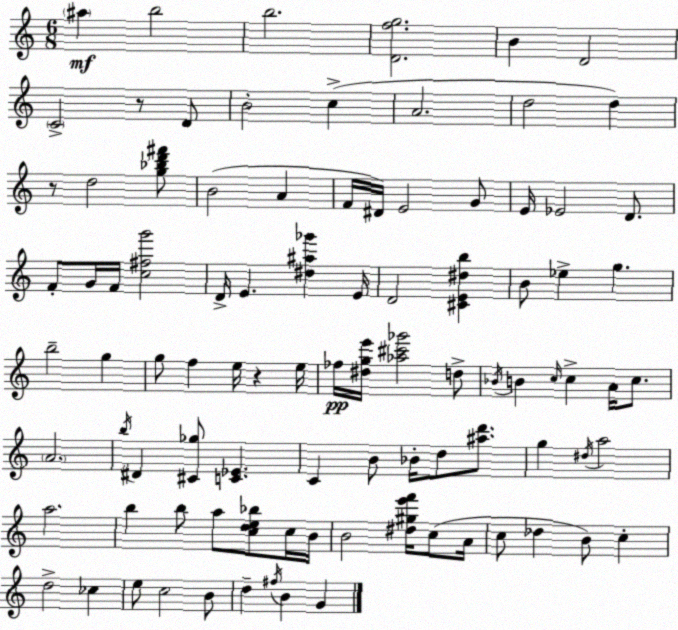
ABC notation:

X:1
T:
M:6/8
L:1/8
K:C
!mf!^a2 b4 | b6 | [Dfg]6 | B2 D4 |
!accent!C4 z D | .B4 (!accent!c2 | A6 | d4 d2) |
z d4 [g_bd'^f'] | (B4 A2 | F/2 ^D/2) E4 G | E/2 _E4 D3/2 |
.F G/2 F/2 [c^fg']4 | !accent!D/2 E3 [^d^a_g']2 E/2 | D4 [^CE^db]2 | B !accent!_e2 g3 |
!tenuto!b4 g2 | g f2 e/2 z2 e/2 | !pp!_f/2 [^dge']/2 [_a^c'_g']4 !accent!=d | {/_B/2} =B2 {c/2} !accent!c2 A/2 c3/2 |
A6 | {/b/2} ^D2 [^C_g] [=C_E]3 | C2 B ._B/2 d [^ad']3/2 | g2 {/^d/2} a4 |
a6 | b2 b a [cde_b] c/2 =B/2 | B4 [^d^ge'f']/2 (c A/2 | c _d2 B) .c2 |
!accent!d4 _c2 | e c4 B | !tenuto!d2 {/^f/2} B2 G2 |]